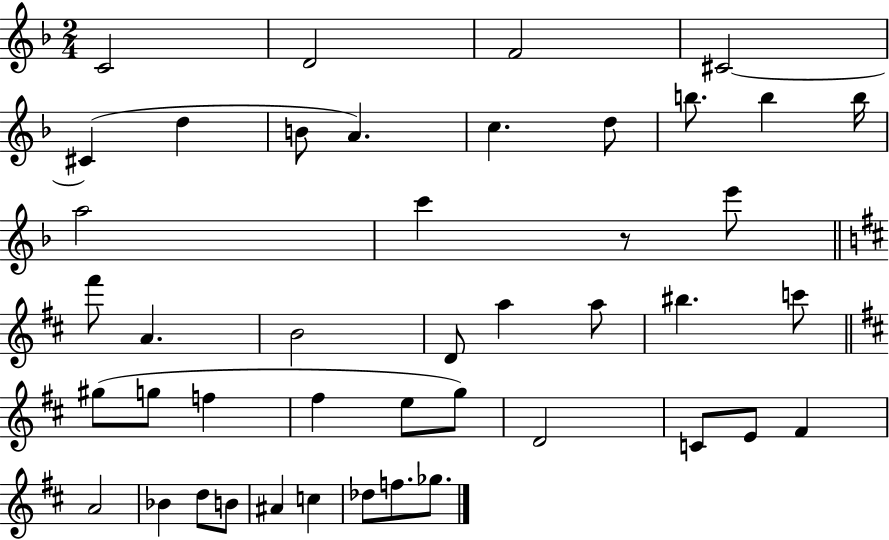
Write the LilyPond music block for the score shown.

{
  \clef treble
  \numericTimeSignature
  \time 2/4
  \key f \major
  c'2 | d'2 | f'2 | cis'2~ | \break cis'4( d''4 | b'8 a'4.) | c''4. d''8 | b''8. b''4 b''16 | \break a''2 | c'''4 r8 e'''8 | \bar "||" \break \key d \major fis'''8 a'4. | b'2 | d'8 a''4 a''8 | bis''4. c'''8 | \break \bar "||" \break \key d \major gis''8( g''8 f''4 | fis''4 e''8 g''8) | d'2 | c'8 e'8 fis'4 | \break a'2 | bes'4 d''8 b'8 | ais'4 c''4 | des''8 f''8. ges''8. | \break \bar "|."
}